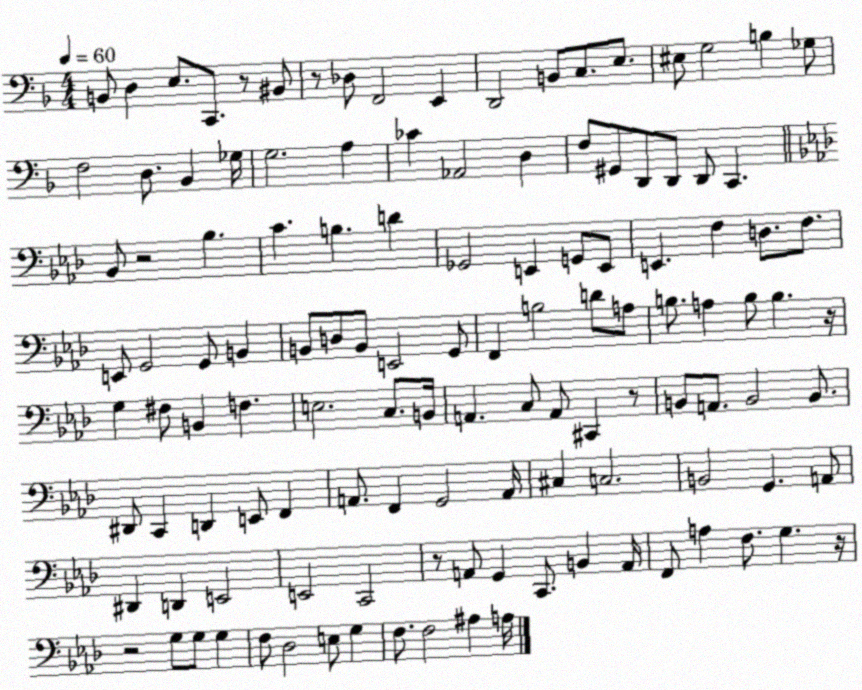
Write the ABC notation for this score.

X:1
T:
M:4/4
L:1/8
Q:1/4=60
K:F clef=bass
=B,, D,2 E,3/2 C,,3/2 z ^B,, | z _D, F,,4 E,,2 | D,,4 =B,, C,3/2 E,3/2 | ^E, G,4 =B,2 _G, |
F,4 D,3/2 B,,2 _G,/2 | G,6 A,2 | _C2 _A,,4 D,2 | F, ^G,, D,, D,, D,, C,,3 ||
K:Ab clef=bass
B,, z4 B,3 | C3 =B,3 =D2 | _G,,4 =E,,2 =G,, =E,, | =E,,3 F,2 =D,3/2 F,3/2 |
=E,, G,,4 G,, =B,,2 | =B,, =D, =B,, =E,,4 G,, | F,,2 =B,4 =D =A, | =B,3/2 =A,2 =B, =B,3 z/2 |
G,2 ^F, =B,,2 =F,3 | =E,6 C,3/2 =B,,/2 | =A,,3 C, =A,, ^C,,2 z | =B,, =A,,3/2 =B,,4 =B,,3/2 |
^D,, C,,2 =D,,2 =E,, F,,2 | =A,,3/2 F,,2 G,,4 =A,,/2 | ^C,2 =C,6 | =B,,4 G,,3 =A,, |
^D,,2 =D,,2 =E,,4 | =E,,4 C,,4 | z =A,, G,,2 C,,3/2 =B,,2 =A,,/2 | F,, =A,2 F,3/2 G,3 z/2 |
z4 G, G, G,2 | F, D,4 =E, G,2 | F,3/2 F,4 ^A,2 =A,/2 |]